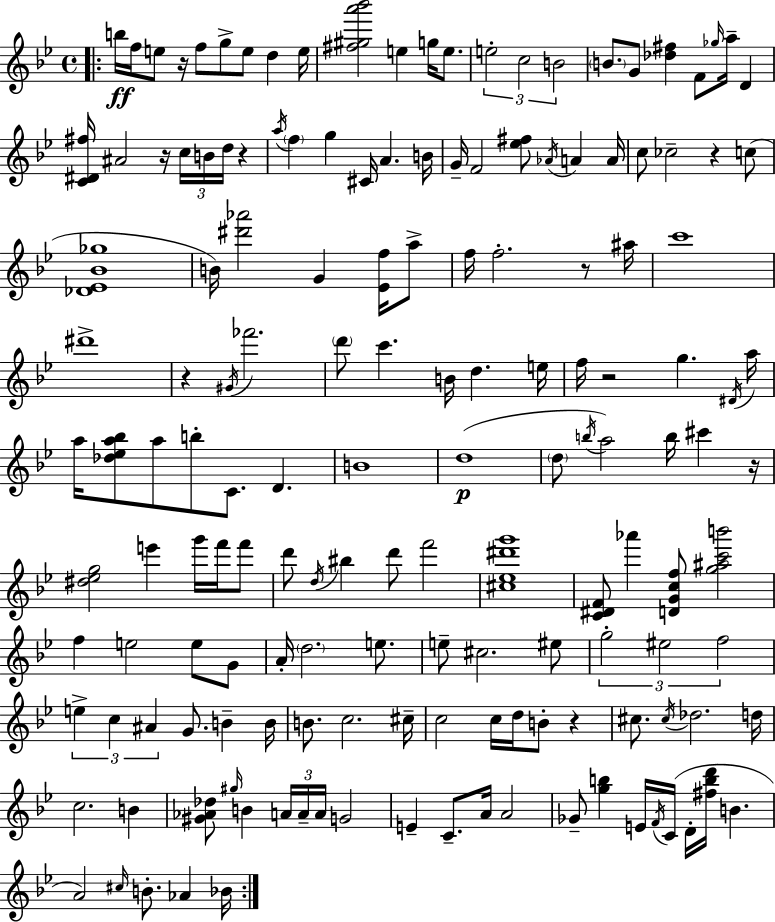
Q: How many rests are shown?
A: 9